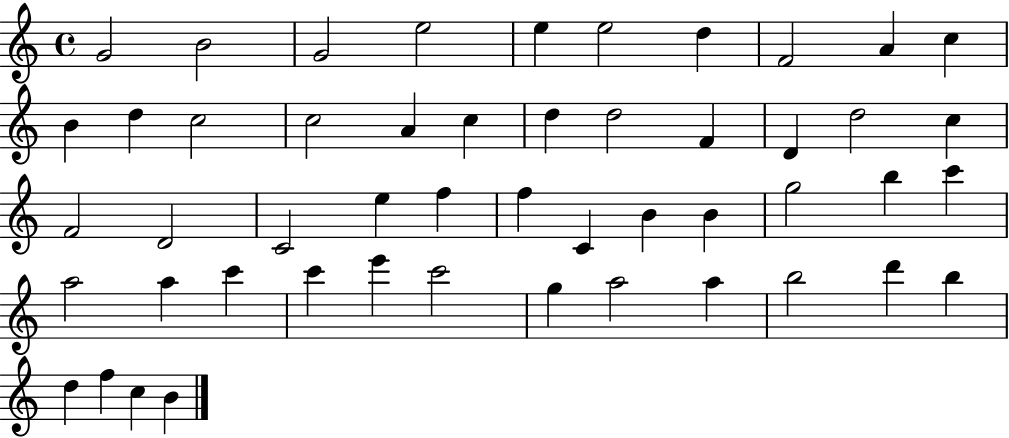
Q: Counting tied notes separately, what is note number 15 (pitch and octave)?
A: A4